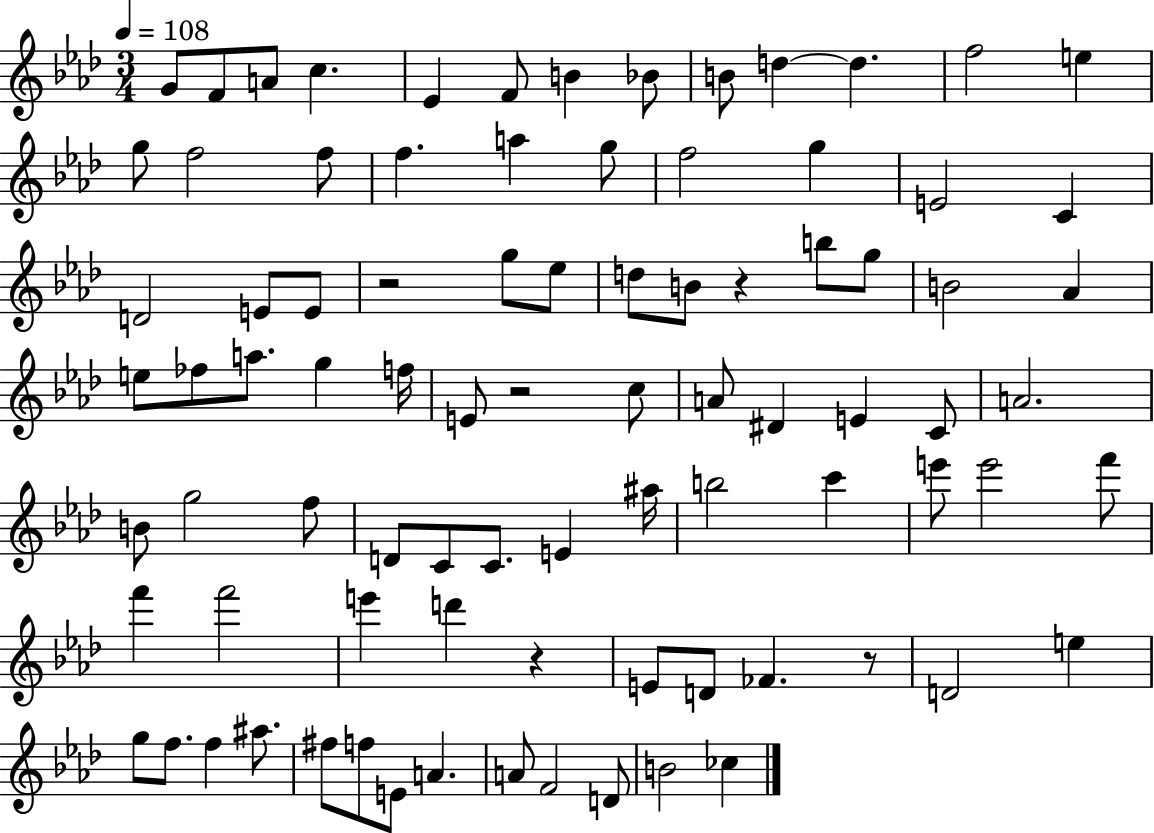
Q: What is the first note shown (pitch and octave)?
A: G4